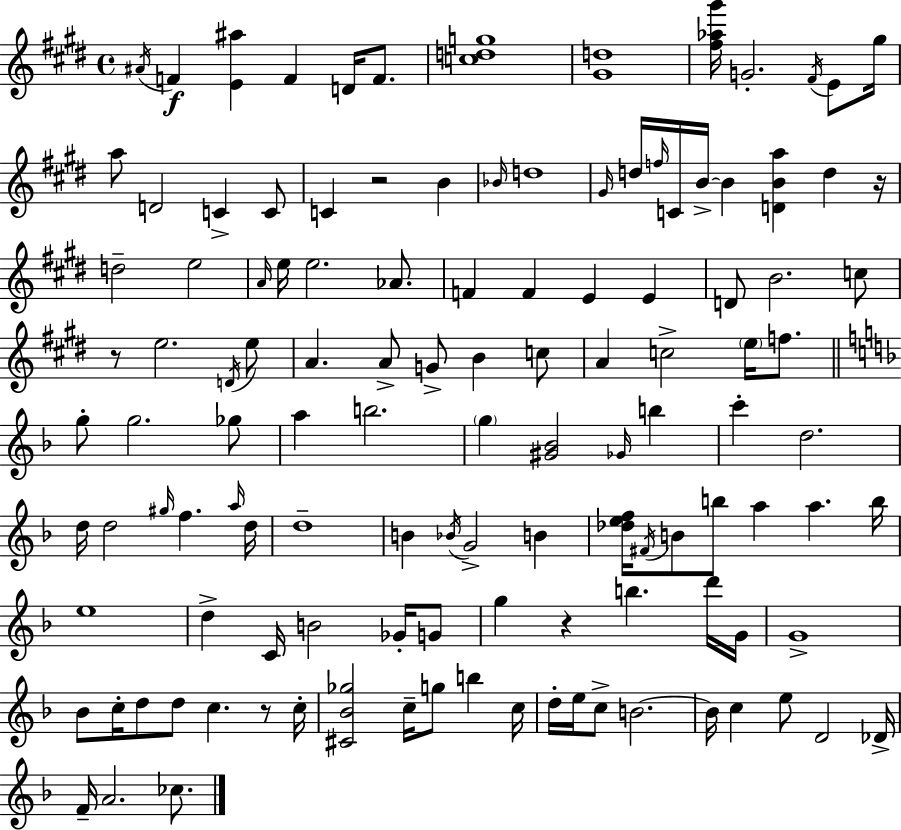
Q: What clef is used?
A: treble